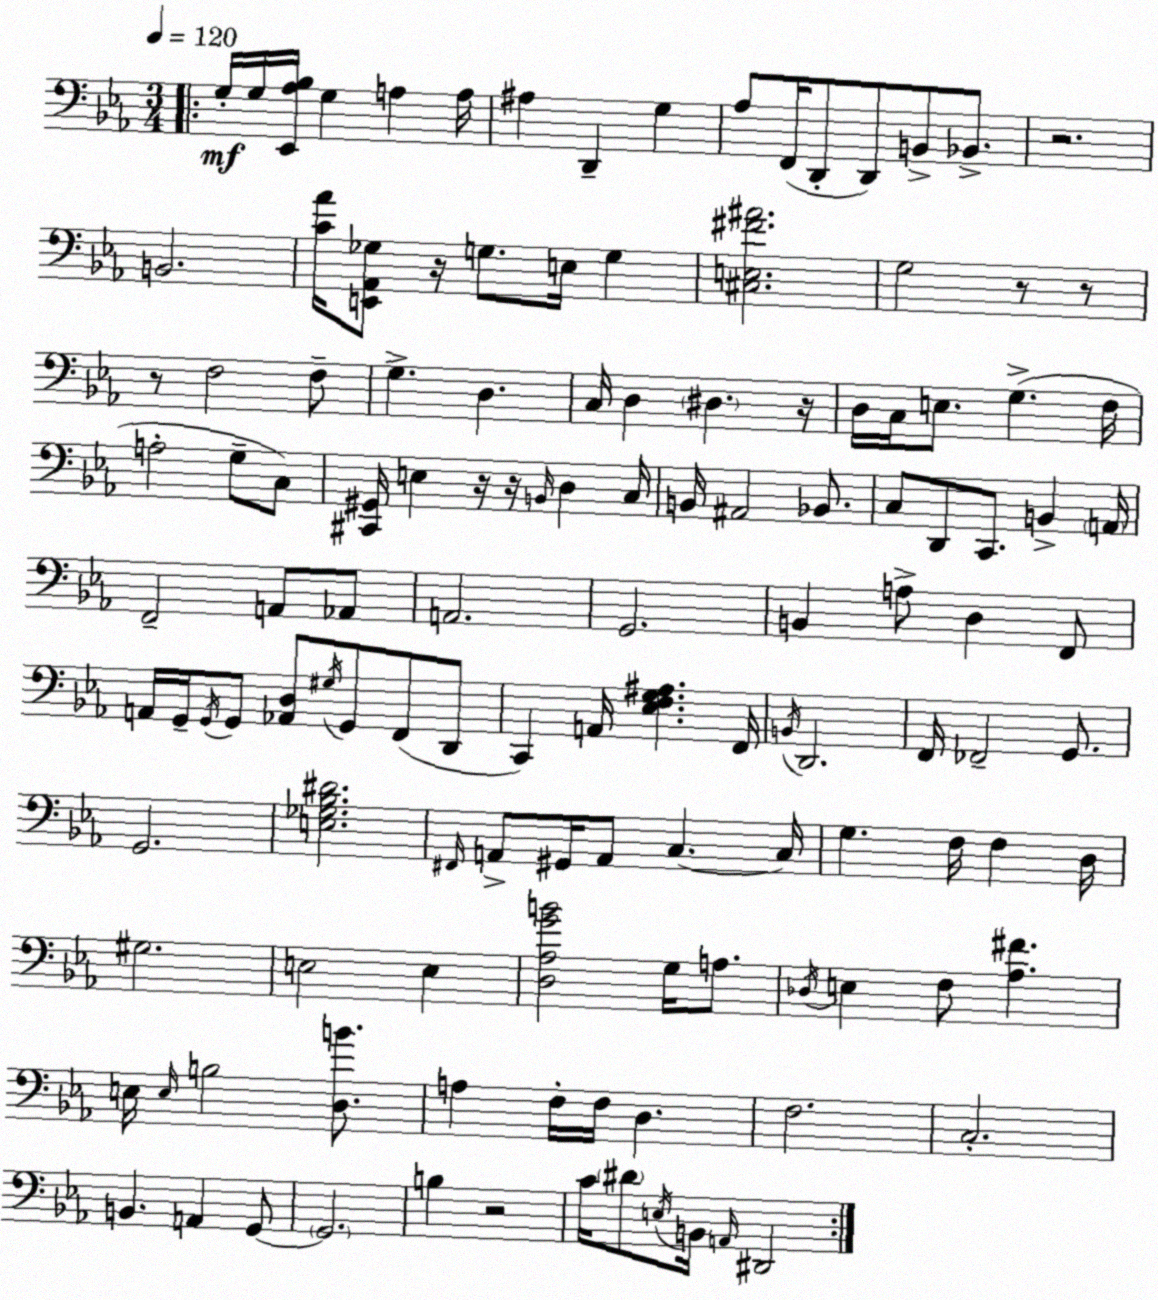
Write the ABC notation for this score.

X:1
T:
M:3/4
L:1/8
Q:1/4=120
K:Cm clef=bass
|: !mf!.G,/2 G,/2 [E,,A,B,]/2 G,2 =A,2 =A,/2 | ^A,2 !tenuto!D,,2 G,2 | A, (F,,/2 .D,, D,,) !accent!=B,, !accent!_B,,3/2 | z6 |
=B,,6 | [CA]/2 [=E,,A,,_G,] z/2 =G,3/2 =E,/2 =G,2 | [^C,=E,^F^A]6 | G,4 z z |
z F,4 !tenuto!F, | !accent!G,3 D,3 | C,/2 D,2 ^D,3 z/2 | D,/2 C,/2 =E,3/2 (!accent!G,3 F,/2 |
.=A,4 !tenuto!G, C,) | [^C,,^G,,]/2 =E,2 z/2 z/2 {=B,,/2} D,2 =C,/2 | =B,,/2 ^A,,4 _B,,3/2 | C, D,, C,,3/2 !accent!=B,,2 =A,,/2 |
!tenuto!F,,4 =A,, _A,, | =A,,6 | G,,6 | =B,,2 !accent!=A, D,2 F,, |
=A,,/2 !tenuto!G,,/2 {/G,,/2} G,, [_A,,D,] {/^G,/2} =G,, (F,, D,, | C,,2) =A,,/2 [E,F,G,^A,]3 F,,/2 | {/=B,,/2} D,,6 | F,,/2 !tenuto!_F,,4 G,,3/2 |
G,,6 | [=E,_G,B,^D]6 | {^F,,/2} !accent!=A,, ^G,,/2 =A,, C,3- C,/2 | G,3 F,/2 F,2 D,/2 |
^G,6 | =E,4 =E,2 | [D,A,G=B]4 G,/2 =A,3/2 | {/_D,/2} =E,2 F, [A,^F]3 |
=E,/2 {=E,/2} =B,4 [D,=B]3/2 | =A,2 .F,/2 F,/2 D,3 | F,6 | .C,6 |
=B,,3 =A,,2 G,,- | G,,6 | =B,2 z4 | C/2 ^D {/=E,/2} =B,,/2 {=A,,/2} ^D,,4 :|